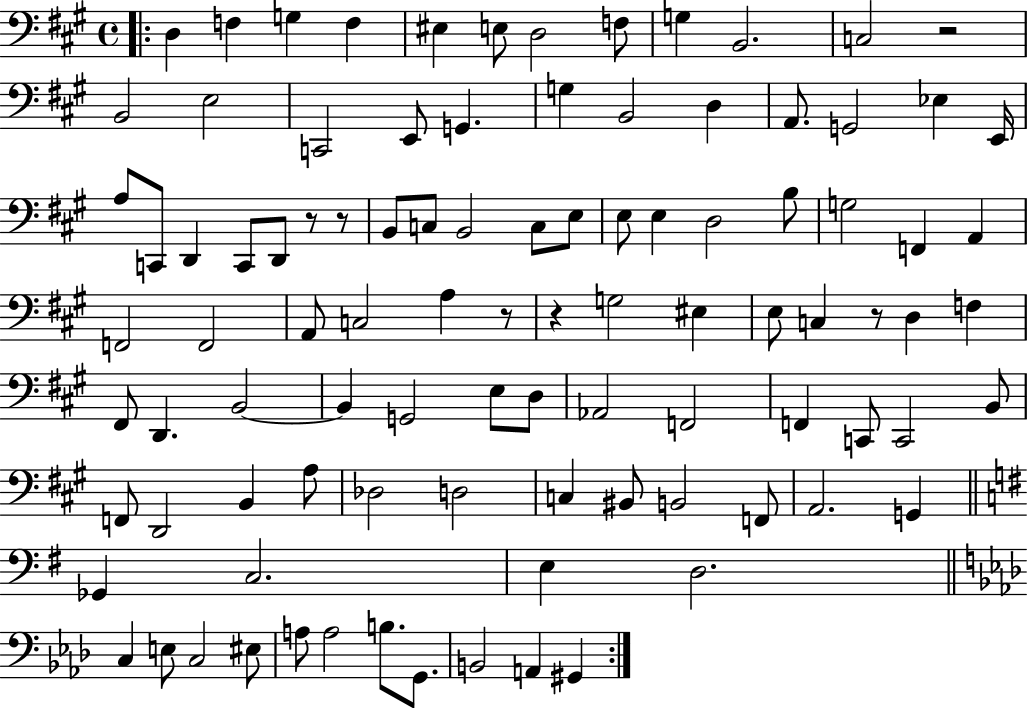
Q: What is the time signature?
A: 4/4